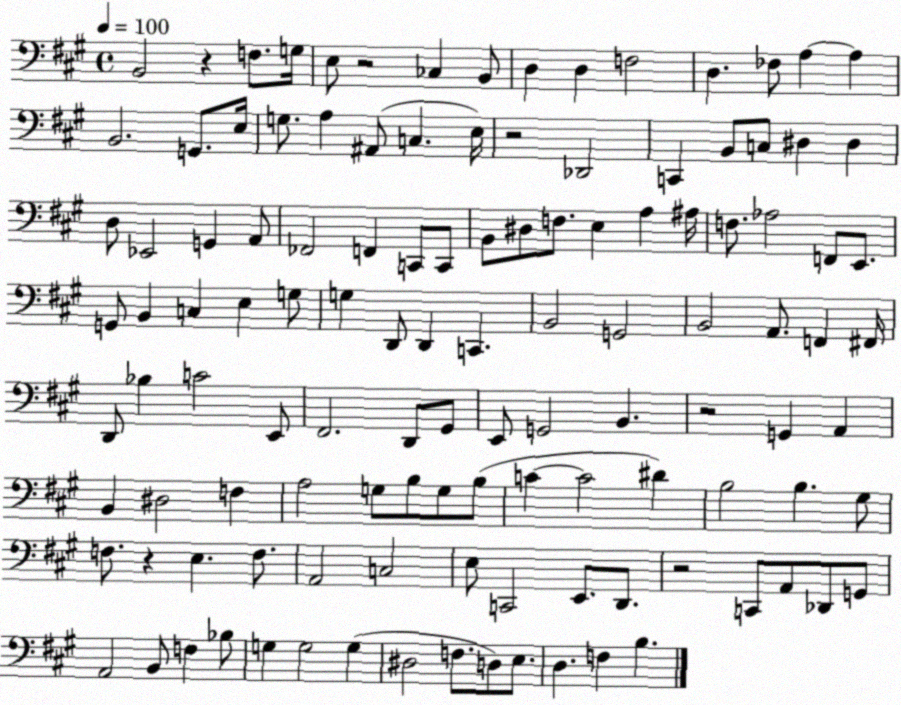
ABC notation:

X:1
T:
M:C
L:1/8
Q:1/4=100
K:A clef=bass
B,,4 z2 =F,3/2 =G,/2 | E, z4 _C,2 B,, | D,2 D,2 =F,4 | D,3 _F, A,2- A,2 |
B,,6 =G,,3/2 E,/2 | =G,3/2 A,2 (^A,, =C,3 E,/2) | z4 _D,,4 | =C,,2 B,, =C, ^D,2 ^D,2 |
D, _E,,4 =G,,2 A,, | _F,,4 =F,,2 =C,, =C,, | B,, ^D, =F,3/2 E,2 A,2 ^A,/2 | =F,3/2 _A,4 =F,, E,,3/2 |
=G,, B,,2 =C,2 E,2 =G, | =G,2 D,, D,,2 =C,,3 | B,,4 =G,,4 | B,,4 A,,3/2 =F,,2 ^F,,/2 |
D,, _B,2 =C4 E,, | F,,6 D,, G,, | E,, =G,,4 B,,3 | z4 =G,,2 A,,2 |
B,,2 ^D,4 =F,2 | A,4 =G, B, =G, (B, | =C2- =C4 ^D2) | B,4 B,3 G, |
=F,3/2 z2 E,3 =F,3/2 | A,,4 =C,4 | E, =C,,4 E,,3/2 D,,3/2 | z4 =C,, A,, _D,, =G,, |
A,,4 B,, =F,2 _B, | =G,2 =G,4 (=G,2 | ^D,4 =F,3/2 =D,) E,3/2 | D,3 =F,2 B,3 |]